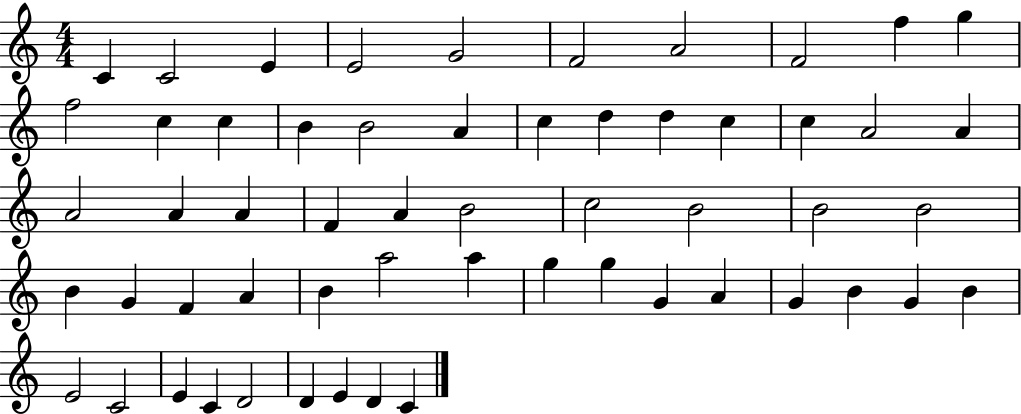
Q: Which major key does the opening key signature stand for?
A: C major